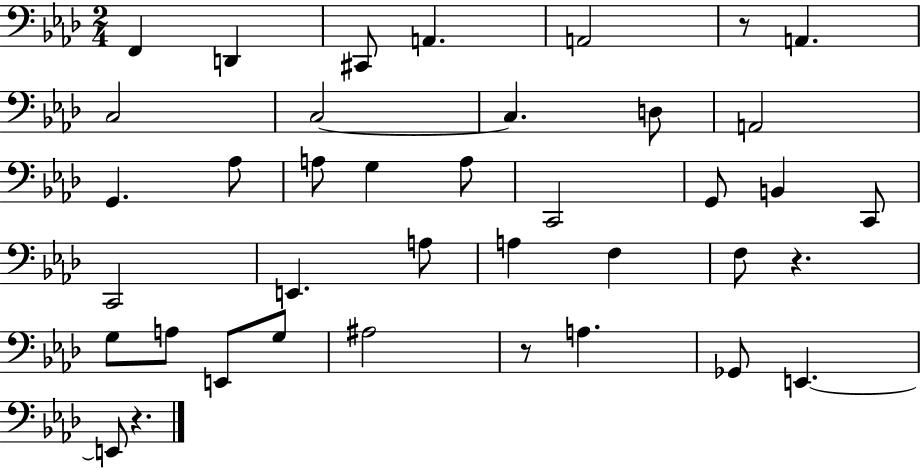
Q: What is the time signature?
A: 2/4